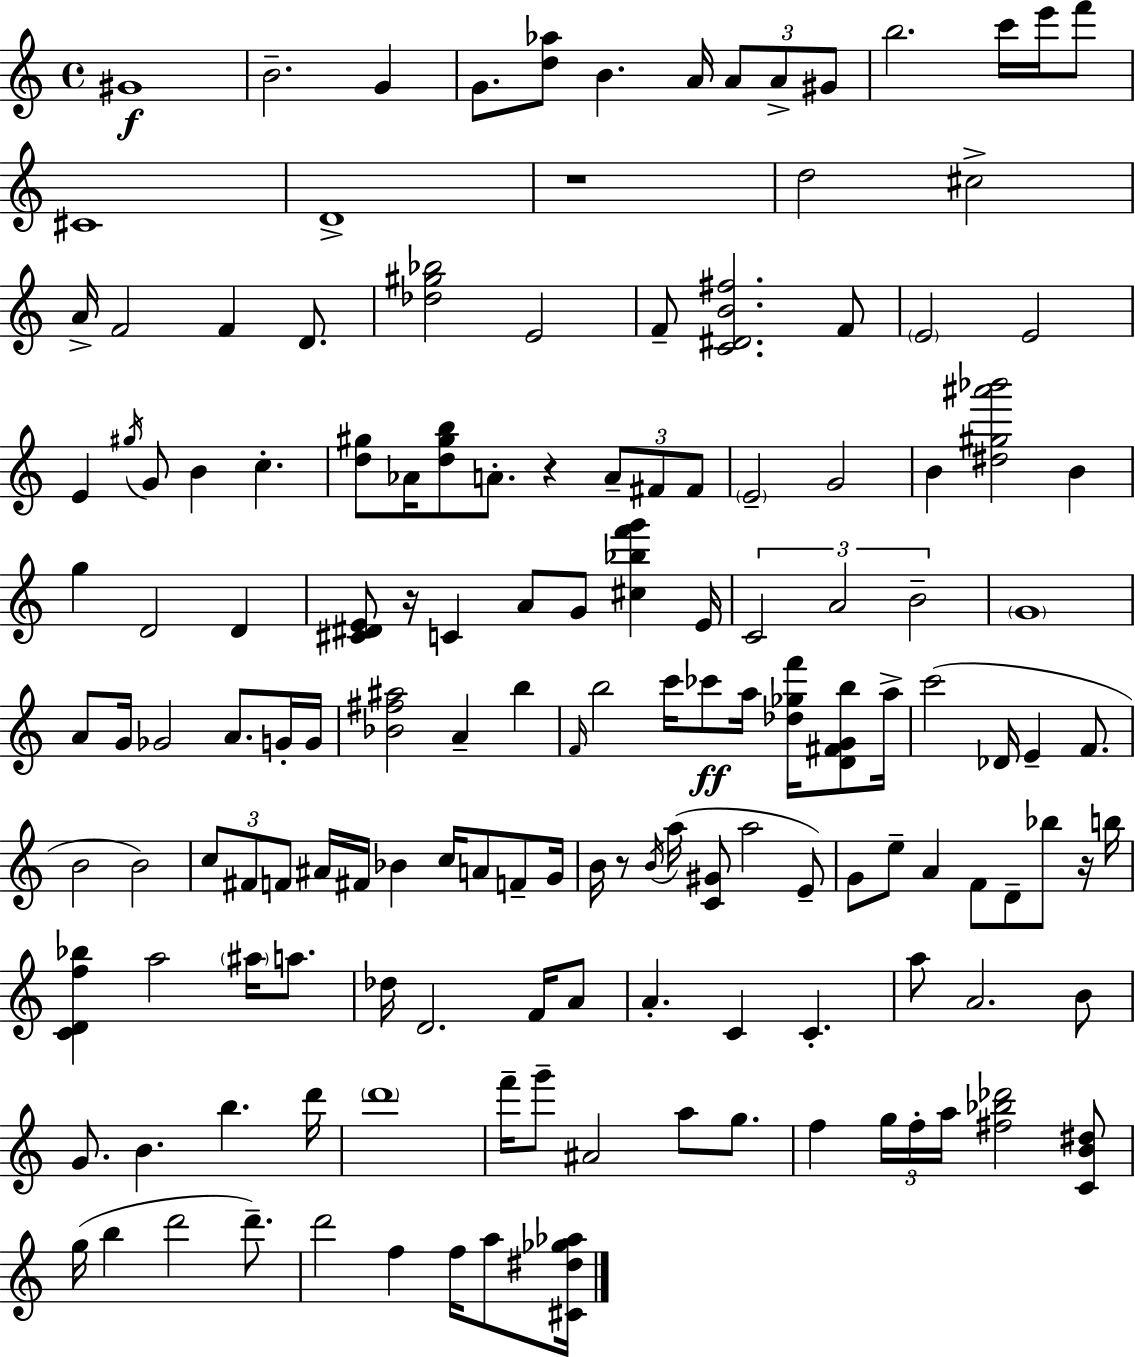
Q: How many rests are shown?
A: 5